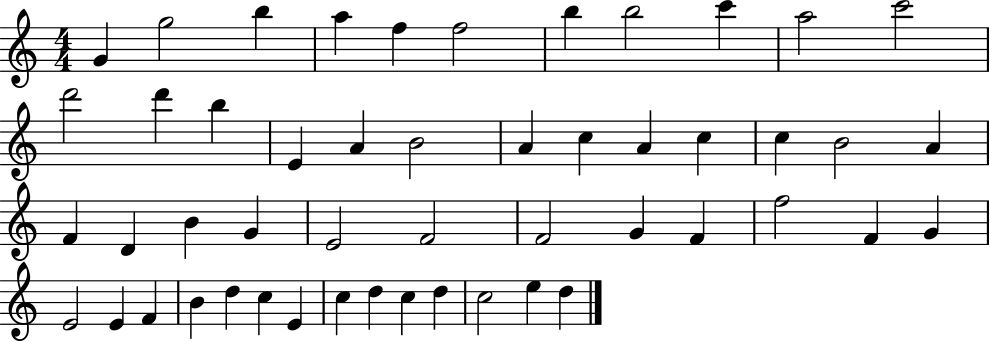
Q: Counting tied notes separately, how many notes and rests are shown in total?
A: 50